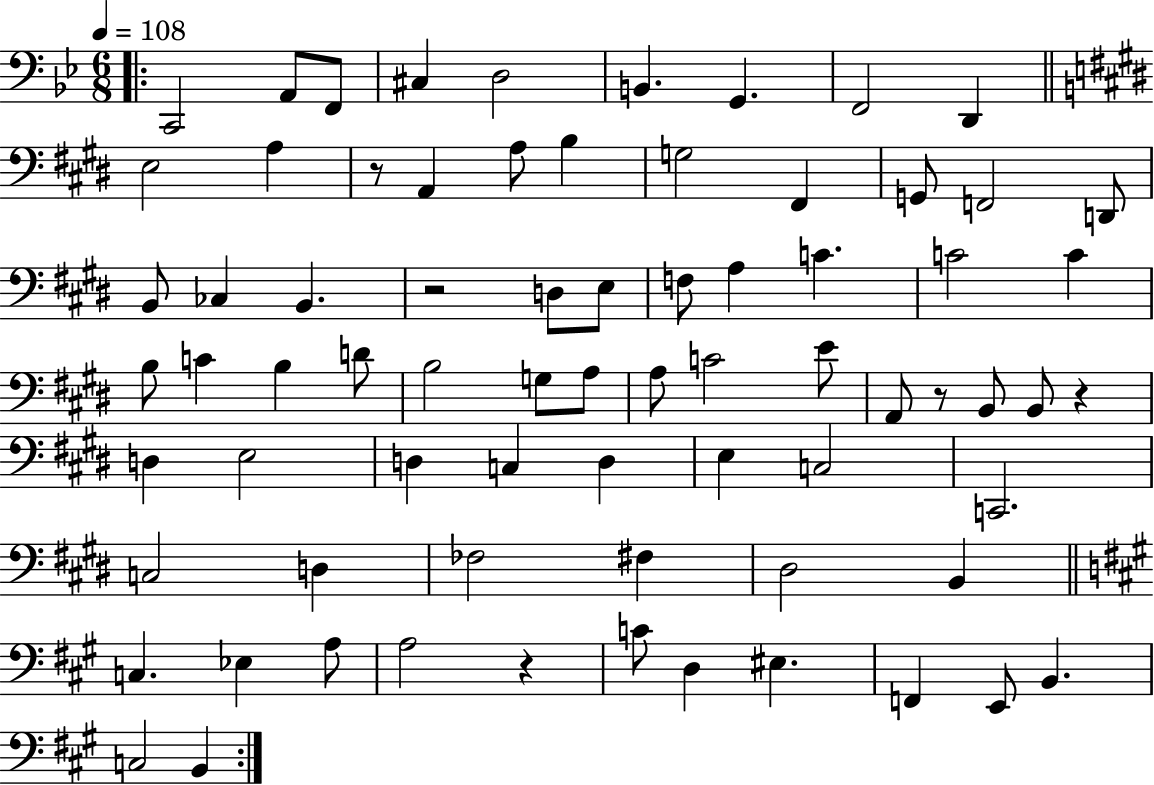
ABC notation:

X:1
T:
M:6/8
L:1/8
Q:1/4=108
K:Bb clef=bass
|: C,,4 A,, F,, | ^C,2 D,4 | =B,,3 G,,3 | F,,4 D,,2 ||
K:E clef=bass
E,4 A,2 | z A,,2 A, B,2 | =G,4 F,,2 | =G,, =F,,4 =D,, |
B,, _C,2 B,,3 | z4 =D, E, | =F, A,2 =C3 | =C4 =C2 |
B, =C2 B,2 =D | B,4 =G, A, | A, =C4 E | A,, z B,, B,, z2 |
=D,2 E,4 | =D,2 =C,2 =D,2 | E,2 =C,4 | =C,,6 |
=C,4 =D,2 | _F,4 ^F,2 | D,4 B,,2 ||
K:A clef=bass
=C,3 _E,2 A, | A,4 z2 | =C D,2 ^E,3 | =F,,2 E,, B,,3 |
=C,4 B,,2 :|